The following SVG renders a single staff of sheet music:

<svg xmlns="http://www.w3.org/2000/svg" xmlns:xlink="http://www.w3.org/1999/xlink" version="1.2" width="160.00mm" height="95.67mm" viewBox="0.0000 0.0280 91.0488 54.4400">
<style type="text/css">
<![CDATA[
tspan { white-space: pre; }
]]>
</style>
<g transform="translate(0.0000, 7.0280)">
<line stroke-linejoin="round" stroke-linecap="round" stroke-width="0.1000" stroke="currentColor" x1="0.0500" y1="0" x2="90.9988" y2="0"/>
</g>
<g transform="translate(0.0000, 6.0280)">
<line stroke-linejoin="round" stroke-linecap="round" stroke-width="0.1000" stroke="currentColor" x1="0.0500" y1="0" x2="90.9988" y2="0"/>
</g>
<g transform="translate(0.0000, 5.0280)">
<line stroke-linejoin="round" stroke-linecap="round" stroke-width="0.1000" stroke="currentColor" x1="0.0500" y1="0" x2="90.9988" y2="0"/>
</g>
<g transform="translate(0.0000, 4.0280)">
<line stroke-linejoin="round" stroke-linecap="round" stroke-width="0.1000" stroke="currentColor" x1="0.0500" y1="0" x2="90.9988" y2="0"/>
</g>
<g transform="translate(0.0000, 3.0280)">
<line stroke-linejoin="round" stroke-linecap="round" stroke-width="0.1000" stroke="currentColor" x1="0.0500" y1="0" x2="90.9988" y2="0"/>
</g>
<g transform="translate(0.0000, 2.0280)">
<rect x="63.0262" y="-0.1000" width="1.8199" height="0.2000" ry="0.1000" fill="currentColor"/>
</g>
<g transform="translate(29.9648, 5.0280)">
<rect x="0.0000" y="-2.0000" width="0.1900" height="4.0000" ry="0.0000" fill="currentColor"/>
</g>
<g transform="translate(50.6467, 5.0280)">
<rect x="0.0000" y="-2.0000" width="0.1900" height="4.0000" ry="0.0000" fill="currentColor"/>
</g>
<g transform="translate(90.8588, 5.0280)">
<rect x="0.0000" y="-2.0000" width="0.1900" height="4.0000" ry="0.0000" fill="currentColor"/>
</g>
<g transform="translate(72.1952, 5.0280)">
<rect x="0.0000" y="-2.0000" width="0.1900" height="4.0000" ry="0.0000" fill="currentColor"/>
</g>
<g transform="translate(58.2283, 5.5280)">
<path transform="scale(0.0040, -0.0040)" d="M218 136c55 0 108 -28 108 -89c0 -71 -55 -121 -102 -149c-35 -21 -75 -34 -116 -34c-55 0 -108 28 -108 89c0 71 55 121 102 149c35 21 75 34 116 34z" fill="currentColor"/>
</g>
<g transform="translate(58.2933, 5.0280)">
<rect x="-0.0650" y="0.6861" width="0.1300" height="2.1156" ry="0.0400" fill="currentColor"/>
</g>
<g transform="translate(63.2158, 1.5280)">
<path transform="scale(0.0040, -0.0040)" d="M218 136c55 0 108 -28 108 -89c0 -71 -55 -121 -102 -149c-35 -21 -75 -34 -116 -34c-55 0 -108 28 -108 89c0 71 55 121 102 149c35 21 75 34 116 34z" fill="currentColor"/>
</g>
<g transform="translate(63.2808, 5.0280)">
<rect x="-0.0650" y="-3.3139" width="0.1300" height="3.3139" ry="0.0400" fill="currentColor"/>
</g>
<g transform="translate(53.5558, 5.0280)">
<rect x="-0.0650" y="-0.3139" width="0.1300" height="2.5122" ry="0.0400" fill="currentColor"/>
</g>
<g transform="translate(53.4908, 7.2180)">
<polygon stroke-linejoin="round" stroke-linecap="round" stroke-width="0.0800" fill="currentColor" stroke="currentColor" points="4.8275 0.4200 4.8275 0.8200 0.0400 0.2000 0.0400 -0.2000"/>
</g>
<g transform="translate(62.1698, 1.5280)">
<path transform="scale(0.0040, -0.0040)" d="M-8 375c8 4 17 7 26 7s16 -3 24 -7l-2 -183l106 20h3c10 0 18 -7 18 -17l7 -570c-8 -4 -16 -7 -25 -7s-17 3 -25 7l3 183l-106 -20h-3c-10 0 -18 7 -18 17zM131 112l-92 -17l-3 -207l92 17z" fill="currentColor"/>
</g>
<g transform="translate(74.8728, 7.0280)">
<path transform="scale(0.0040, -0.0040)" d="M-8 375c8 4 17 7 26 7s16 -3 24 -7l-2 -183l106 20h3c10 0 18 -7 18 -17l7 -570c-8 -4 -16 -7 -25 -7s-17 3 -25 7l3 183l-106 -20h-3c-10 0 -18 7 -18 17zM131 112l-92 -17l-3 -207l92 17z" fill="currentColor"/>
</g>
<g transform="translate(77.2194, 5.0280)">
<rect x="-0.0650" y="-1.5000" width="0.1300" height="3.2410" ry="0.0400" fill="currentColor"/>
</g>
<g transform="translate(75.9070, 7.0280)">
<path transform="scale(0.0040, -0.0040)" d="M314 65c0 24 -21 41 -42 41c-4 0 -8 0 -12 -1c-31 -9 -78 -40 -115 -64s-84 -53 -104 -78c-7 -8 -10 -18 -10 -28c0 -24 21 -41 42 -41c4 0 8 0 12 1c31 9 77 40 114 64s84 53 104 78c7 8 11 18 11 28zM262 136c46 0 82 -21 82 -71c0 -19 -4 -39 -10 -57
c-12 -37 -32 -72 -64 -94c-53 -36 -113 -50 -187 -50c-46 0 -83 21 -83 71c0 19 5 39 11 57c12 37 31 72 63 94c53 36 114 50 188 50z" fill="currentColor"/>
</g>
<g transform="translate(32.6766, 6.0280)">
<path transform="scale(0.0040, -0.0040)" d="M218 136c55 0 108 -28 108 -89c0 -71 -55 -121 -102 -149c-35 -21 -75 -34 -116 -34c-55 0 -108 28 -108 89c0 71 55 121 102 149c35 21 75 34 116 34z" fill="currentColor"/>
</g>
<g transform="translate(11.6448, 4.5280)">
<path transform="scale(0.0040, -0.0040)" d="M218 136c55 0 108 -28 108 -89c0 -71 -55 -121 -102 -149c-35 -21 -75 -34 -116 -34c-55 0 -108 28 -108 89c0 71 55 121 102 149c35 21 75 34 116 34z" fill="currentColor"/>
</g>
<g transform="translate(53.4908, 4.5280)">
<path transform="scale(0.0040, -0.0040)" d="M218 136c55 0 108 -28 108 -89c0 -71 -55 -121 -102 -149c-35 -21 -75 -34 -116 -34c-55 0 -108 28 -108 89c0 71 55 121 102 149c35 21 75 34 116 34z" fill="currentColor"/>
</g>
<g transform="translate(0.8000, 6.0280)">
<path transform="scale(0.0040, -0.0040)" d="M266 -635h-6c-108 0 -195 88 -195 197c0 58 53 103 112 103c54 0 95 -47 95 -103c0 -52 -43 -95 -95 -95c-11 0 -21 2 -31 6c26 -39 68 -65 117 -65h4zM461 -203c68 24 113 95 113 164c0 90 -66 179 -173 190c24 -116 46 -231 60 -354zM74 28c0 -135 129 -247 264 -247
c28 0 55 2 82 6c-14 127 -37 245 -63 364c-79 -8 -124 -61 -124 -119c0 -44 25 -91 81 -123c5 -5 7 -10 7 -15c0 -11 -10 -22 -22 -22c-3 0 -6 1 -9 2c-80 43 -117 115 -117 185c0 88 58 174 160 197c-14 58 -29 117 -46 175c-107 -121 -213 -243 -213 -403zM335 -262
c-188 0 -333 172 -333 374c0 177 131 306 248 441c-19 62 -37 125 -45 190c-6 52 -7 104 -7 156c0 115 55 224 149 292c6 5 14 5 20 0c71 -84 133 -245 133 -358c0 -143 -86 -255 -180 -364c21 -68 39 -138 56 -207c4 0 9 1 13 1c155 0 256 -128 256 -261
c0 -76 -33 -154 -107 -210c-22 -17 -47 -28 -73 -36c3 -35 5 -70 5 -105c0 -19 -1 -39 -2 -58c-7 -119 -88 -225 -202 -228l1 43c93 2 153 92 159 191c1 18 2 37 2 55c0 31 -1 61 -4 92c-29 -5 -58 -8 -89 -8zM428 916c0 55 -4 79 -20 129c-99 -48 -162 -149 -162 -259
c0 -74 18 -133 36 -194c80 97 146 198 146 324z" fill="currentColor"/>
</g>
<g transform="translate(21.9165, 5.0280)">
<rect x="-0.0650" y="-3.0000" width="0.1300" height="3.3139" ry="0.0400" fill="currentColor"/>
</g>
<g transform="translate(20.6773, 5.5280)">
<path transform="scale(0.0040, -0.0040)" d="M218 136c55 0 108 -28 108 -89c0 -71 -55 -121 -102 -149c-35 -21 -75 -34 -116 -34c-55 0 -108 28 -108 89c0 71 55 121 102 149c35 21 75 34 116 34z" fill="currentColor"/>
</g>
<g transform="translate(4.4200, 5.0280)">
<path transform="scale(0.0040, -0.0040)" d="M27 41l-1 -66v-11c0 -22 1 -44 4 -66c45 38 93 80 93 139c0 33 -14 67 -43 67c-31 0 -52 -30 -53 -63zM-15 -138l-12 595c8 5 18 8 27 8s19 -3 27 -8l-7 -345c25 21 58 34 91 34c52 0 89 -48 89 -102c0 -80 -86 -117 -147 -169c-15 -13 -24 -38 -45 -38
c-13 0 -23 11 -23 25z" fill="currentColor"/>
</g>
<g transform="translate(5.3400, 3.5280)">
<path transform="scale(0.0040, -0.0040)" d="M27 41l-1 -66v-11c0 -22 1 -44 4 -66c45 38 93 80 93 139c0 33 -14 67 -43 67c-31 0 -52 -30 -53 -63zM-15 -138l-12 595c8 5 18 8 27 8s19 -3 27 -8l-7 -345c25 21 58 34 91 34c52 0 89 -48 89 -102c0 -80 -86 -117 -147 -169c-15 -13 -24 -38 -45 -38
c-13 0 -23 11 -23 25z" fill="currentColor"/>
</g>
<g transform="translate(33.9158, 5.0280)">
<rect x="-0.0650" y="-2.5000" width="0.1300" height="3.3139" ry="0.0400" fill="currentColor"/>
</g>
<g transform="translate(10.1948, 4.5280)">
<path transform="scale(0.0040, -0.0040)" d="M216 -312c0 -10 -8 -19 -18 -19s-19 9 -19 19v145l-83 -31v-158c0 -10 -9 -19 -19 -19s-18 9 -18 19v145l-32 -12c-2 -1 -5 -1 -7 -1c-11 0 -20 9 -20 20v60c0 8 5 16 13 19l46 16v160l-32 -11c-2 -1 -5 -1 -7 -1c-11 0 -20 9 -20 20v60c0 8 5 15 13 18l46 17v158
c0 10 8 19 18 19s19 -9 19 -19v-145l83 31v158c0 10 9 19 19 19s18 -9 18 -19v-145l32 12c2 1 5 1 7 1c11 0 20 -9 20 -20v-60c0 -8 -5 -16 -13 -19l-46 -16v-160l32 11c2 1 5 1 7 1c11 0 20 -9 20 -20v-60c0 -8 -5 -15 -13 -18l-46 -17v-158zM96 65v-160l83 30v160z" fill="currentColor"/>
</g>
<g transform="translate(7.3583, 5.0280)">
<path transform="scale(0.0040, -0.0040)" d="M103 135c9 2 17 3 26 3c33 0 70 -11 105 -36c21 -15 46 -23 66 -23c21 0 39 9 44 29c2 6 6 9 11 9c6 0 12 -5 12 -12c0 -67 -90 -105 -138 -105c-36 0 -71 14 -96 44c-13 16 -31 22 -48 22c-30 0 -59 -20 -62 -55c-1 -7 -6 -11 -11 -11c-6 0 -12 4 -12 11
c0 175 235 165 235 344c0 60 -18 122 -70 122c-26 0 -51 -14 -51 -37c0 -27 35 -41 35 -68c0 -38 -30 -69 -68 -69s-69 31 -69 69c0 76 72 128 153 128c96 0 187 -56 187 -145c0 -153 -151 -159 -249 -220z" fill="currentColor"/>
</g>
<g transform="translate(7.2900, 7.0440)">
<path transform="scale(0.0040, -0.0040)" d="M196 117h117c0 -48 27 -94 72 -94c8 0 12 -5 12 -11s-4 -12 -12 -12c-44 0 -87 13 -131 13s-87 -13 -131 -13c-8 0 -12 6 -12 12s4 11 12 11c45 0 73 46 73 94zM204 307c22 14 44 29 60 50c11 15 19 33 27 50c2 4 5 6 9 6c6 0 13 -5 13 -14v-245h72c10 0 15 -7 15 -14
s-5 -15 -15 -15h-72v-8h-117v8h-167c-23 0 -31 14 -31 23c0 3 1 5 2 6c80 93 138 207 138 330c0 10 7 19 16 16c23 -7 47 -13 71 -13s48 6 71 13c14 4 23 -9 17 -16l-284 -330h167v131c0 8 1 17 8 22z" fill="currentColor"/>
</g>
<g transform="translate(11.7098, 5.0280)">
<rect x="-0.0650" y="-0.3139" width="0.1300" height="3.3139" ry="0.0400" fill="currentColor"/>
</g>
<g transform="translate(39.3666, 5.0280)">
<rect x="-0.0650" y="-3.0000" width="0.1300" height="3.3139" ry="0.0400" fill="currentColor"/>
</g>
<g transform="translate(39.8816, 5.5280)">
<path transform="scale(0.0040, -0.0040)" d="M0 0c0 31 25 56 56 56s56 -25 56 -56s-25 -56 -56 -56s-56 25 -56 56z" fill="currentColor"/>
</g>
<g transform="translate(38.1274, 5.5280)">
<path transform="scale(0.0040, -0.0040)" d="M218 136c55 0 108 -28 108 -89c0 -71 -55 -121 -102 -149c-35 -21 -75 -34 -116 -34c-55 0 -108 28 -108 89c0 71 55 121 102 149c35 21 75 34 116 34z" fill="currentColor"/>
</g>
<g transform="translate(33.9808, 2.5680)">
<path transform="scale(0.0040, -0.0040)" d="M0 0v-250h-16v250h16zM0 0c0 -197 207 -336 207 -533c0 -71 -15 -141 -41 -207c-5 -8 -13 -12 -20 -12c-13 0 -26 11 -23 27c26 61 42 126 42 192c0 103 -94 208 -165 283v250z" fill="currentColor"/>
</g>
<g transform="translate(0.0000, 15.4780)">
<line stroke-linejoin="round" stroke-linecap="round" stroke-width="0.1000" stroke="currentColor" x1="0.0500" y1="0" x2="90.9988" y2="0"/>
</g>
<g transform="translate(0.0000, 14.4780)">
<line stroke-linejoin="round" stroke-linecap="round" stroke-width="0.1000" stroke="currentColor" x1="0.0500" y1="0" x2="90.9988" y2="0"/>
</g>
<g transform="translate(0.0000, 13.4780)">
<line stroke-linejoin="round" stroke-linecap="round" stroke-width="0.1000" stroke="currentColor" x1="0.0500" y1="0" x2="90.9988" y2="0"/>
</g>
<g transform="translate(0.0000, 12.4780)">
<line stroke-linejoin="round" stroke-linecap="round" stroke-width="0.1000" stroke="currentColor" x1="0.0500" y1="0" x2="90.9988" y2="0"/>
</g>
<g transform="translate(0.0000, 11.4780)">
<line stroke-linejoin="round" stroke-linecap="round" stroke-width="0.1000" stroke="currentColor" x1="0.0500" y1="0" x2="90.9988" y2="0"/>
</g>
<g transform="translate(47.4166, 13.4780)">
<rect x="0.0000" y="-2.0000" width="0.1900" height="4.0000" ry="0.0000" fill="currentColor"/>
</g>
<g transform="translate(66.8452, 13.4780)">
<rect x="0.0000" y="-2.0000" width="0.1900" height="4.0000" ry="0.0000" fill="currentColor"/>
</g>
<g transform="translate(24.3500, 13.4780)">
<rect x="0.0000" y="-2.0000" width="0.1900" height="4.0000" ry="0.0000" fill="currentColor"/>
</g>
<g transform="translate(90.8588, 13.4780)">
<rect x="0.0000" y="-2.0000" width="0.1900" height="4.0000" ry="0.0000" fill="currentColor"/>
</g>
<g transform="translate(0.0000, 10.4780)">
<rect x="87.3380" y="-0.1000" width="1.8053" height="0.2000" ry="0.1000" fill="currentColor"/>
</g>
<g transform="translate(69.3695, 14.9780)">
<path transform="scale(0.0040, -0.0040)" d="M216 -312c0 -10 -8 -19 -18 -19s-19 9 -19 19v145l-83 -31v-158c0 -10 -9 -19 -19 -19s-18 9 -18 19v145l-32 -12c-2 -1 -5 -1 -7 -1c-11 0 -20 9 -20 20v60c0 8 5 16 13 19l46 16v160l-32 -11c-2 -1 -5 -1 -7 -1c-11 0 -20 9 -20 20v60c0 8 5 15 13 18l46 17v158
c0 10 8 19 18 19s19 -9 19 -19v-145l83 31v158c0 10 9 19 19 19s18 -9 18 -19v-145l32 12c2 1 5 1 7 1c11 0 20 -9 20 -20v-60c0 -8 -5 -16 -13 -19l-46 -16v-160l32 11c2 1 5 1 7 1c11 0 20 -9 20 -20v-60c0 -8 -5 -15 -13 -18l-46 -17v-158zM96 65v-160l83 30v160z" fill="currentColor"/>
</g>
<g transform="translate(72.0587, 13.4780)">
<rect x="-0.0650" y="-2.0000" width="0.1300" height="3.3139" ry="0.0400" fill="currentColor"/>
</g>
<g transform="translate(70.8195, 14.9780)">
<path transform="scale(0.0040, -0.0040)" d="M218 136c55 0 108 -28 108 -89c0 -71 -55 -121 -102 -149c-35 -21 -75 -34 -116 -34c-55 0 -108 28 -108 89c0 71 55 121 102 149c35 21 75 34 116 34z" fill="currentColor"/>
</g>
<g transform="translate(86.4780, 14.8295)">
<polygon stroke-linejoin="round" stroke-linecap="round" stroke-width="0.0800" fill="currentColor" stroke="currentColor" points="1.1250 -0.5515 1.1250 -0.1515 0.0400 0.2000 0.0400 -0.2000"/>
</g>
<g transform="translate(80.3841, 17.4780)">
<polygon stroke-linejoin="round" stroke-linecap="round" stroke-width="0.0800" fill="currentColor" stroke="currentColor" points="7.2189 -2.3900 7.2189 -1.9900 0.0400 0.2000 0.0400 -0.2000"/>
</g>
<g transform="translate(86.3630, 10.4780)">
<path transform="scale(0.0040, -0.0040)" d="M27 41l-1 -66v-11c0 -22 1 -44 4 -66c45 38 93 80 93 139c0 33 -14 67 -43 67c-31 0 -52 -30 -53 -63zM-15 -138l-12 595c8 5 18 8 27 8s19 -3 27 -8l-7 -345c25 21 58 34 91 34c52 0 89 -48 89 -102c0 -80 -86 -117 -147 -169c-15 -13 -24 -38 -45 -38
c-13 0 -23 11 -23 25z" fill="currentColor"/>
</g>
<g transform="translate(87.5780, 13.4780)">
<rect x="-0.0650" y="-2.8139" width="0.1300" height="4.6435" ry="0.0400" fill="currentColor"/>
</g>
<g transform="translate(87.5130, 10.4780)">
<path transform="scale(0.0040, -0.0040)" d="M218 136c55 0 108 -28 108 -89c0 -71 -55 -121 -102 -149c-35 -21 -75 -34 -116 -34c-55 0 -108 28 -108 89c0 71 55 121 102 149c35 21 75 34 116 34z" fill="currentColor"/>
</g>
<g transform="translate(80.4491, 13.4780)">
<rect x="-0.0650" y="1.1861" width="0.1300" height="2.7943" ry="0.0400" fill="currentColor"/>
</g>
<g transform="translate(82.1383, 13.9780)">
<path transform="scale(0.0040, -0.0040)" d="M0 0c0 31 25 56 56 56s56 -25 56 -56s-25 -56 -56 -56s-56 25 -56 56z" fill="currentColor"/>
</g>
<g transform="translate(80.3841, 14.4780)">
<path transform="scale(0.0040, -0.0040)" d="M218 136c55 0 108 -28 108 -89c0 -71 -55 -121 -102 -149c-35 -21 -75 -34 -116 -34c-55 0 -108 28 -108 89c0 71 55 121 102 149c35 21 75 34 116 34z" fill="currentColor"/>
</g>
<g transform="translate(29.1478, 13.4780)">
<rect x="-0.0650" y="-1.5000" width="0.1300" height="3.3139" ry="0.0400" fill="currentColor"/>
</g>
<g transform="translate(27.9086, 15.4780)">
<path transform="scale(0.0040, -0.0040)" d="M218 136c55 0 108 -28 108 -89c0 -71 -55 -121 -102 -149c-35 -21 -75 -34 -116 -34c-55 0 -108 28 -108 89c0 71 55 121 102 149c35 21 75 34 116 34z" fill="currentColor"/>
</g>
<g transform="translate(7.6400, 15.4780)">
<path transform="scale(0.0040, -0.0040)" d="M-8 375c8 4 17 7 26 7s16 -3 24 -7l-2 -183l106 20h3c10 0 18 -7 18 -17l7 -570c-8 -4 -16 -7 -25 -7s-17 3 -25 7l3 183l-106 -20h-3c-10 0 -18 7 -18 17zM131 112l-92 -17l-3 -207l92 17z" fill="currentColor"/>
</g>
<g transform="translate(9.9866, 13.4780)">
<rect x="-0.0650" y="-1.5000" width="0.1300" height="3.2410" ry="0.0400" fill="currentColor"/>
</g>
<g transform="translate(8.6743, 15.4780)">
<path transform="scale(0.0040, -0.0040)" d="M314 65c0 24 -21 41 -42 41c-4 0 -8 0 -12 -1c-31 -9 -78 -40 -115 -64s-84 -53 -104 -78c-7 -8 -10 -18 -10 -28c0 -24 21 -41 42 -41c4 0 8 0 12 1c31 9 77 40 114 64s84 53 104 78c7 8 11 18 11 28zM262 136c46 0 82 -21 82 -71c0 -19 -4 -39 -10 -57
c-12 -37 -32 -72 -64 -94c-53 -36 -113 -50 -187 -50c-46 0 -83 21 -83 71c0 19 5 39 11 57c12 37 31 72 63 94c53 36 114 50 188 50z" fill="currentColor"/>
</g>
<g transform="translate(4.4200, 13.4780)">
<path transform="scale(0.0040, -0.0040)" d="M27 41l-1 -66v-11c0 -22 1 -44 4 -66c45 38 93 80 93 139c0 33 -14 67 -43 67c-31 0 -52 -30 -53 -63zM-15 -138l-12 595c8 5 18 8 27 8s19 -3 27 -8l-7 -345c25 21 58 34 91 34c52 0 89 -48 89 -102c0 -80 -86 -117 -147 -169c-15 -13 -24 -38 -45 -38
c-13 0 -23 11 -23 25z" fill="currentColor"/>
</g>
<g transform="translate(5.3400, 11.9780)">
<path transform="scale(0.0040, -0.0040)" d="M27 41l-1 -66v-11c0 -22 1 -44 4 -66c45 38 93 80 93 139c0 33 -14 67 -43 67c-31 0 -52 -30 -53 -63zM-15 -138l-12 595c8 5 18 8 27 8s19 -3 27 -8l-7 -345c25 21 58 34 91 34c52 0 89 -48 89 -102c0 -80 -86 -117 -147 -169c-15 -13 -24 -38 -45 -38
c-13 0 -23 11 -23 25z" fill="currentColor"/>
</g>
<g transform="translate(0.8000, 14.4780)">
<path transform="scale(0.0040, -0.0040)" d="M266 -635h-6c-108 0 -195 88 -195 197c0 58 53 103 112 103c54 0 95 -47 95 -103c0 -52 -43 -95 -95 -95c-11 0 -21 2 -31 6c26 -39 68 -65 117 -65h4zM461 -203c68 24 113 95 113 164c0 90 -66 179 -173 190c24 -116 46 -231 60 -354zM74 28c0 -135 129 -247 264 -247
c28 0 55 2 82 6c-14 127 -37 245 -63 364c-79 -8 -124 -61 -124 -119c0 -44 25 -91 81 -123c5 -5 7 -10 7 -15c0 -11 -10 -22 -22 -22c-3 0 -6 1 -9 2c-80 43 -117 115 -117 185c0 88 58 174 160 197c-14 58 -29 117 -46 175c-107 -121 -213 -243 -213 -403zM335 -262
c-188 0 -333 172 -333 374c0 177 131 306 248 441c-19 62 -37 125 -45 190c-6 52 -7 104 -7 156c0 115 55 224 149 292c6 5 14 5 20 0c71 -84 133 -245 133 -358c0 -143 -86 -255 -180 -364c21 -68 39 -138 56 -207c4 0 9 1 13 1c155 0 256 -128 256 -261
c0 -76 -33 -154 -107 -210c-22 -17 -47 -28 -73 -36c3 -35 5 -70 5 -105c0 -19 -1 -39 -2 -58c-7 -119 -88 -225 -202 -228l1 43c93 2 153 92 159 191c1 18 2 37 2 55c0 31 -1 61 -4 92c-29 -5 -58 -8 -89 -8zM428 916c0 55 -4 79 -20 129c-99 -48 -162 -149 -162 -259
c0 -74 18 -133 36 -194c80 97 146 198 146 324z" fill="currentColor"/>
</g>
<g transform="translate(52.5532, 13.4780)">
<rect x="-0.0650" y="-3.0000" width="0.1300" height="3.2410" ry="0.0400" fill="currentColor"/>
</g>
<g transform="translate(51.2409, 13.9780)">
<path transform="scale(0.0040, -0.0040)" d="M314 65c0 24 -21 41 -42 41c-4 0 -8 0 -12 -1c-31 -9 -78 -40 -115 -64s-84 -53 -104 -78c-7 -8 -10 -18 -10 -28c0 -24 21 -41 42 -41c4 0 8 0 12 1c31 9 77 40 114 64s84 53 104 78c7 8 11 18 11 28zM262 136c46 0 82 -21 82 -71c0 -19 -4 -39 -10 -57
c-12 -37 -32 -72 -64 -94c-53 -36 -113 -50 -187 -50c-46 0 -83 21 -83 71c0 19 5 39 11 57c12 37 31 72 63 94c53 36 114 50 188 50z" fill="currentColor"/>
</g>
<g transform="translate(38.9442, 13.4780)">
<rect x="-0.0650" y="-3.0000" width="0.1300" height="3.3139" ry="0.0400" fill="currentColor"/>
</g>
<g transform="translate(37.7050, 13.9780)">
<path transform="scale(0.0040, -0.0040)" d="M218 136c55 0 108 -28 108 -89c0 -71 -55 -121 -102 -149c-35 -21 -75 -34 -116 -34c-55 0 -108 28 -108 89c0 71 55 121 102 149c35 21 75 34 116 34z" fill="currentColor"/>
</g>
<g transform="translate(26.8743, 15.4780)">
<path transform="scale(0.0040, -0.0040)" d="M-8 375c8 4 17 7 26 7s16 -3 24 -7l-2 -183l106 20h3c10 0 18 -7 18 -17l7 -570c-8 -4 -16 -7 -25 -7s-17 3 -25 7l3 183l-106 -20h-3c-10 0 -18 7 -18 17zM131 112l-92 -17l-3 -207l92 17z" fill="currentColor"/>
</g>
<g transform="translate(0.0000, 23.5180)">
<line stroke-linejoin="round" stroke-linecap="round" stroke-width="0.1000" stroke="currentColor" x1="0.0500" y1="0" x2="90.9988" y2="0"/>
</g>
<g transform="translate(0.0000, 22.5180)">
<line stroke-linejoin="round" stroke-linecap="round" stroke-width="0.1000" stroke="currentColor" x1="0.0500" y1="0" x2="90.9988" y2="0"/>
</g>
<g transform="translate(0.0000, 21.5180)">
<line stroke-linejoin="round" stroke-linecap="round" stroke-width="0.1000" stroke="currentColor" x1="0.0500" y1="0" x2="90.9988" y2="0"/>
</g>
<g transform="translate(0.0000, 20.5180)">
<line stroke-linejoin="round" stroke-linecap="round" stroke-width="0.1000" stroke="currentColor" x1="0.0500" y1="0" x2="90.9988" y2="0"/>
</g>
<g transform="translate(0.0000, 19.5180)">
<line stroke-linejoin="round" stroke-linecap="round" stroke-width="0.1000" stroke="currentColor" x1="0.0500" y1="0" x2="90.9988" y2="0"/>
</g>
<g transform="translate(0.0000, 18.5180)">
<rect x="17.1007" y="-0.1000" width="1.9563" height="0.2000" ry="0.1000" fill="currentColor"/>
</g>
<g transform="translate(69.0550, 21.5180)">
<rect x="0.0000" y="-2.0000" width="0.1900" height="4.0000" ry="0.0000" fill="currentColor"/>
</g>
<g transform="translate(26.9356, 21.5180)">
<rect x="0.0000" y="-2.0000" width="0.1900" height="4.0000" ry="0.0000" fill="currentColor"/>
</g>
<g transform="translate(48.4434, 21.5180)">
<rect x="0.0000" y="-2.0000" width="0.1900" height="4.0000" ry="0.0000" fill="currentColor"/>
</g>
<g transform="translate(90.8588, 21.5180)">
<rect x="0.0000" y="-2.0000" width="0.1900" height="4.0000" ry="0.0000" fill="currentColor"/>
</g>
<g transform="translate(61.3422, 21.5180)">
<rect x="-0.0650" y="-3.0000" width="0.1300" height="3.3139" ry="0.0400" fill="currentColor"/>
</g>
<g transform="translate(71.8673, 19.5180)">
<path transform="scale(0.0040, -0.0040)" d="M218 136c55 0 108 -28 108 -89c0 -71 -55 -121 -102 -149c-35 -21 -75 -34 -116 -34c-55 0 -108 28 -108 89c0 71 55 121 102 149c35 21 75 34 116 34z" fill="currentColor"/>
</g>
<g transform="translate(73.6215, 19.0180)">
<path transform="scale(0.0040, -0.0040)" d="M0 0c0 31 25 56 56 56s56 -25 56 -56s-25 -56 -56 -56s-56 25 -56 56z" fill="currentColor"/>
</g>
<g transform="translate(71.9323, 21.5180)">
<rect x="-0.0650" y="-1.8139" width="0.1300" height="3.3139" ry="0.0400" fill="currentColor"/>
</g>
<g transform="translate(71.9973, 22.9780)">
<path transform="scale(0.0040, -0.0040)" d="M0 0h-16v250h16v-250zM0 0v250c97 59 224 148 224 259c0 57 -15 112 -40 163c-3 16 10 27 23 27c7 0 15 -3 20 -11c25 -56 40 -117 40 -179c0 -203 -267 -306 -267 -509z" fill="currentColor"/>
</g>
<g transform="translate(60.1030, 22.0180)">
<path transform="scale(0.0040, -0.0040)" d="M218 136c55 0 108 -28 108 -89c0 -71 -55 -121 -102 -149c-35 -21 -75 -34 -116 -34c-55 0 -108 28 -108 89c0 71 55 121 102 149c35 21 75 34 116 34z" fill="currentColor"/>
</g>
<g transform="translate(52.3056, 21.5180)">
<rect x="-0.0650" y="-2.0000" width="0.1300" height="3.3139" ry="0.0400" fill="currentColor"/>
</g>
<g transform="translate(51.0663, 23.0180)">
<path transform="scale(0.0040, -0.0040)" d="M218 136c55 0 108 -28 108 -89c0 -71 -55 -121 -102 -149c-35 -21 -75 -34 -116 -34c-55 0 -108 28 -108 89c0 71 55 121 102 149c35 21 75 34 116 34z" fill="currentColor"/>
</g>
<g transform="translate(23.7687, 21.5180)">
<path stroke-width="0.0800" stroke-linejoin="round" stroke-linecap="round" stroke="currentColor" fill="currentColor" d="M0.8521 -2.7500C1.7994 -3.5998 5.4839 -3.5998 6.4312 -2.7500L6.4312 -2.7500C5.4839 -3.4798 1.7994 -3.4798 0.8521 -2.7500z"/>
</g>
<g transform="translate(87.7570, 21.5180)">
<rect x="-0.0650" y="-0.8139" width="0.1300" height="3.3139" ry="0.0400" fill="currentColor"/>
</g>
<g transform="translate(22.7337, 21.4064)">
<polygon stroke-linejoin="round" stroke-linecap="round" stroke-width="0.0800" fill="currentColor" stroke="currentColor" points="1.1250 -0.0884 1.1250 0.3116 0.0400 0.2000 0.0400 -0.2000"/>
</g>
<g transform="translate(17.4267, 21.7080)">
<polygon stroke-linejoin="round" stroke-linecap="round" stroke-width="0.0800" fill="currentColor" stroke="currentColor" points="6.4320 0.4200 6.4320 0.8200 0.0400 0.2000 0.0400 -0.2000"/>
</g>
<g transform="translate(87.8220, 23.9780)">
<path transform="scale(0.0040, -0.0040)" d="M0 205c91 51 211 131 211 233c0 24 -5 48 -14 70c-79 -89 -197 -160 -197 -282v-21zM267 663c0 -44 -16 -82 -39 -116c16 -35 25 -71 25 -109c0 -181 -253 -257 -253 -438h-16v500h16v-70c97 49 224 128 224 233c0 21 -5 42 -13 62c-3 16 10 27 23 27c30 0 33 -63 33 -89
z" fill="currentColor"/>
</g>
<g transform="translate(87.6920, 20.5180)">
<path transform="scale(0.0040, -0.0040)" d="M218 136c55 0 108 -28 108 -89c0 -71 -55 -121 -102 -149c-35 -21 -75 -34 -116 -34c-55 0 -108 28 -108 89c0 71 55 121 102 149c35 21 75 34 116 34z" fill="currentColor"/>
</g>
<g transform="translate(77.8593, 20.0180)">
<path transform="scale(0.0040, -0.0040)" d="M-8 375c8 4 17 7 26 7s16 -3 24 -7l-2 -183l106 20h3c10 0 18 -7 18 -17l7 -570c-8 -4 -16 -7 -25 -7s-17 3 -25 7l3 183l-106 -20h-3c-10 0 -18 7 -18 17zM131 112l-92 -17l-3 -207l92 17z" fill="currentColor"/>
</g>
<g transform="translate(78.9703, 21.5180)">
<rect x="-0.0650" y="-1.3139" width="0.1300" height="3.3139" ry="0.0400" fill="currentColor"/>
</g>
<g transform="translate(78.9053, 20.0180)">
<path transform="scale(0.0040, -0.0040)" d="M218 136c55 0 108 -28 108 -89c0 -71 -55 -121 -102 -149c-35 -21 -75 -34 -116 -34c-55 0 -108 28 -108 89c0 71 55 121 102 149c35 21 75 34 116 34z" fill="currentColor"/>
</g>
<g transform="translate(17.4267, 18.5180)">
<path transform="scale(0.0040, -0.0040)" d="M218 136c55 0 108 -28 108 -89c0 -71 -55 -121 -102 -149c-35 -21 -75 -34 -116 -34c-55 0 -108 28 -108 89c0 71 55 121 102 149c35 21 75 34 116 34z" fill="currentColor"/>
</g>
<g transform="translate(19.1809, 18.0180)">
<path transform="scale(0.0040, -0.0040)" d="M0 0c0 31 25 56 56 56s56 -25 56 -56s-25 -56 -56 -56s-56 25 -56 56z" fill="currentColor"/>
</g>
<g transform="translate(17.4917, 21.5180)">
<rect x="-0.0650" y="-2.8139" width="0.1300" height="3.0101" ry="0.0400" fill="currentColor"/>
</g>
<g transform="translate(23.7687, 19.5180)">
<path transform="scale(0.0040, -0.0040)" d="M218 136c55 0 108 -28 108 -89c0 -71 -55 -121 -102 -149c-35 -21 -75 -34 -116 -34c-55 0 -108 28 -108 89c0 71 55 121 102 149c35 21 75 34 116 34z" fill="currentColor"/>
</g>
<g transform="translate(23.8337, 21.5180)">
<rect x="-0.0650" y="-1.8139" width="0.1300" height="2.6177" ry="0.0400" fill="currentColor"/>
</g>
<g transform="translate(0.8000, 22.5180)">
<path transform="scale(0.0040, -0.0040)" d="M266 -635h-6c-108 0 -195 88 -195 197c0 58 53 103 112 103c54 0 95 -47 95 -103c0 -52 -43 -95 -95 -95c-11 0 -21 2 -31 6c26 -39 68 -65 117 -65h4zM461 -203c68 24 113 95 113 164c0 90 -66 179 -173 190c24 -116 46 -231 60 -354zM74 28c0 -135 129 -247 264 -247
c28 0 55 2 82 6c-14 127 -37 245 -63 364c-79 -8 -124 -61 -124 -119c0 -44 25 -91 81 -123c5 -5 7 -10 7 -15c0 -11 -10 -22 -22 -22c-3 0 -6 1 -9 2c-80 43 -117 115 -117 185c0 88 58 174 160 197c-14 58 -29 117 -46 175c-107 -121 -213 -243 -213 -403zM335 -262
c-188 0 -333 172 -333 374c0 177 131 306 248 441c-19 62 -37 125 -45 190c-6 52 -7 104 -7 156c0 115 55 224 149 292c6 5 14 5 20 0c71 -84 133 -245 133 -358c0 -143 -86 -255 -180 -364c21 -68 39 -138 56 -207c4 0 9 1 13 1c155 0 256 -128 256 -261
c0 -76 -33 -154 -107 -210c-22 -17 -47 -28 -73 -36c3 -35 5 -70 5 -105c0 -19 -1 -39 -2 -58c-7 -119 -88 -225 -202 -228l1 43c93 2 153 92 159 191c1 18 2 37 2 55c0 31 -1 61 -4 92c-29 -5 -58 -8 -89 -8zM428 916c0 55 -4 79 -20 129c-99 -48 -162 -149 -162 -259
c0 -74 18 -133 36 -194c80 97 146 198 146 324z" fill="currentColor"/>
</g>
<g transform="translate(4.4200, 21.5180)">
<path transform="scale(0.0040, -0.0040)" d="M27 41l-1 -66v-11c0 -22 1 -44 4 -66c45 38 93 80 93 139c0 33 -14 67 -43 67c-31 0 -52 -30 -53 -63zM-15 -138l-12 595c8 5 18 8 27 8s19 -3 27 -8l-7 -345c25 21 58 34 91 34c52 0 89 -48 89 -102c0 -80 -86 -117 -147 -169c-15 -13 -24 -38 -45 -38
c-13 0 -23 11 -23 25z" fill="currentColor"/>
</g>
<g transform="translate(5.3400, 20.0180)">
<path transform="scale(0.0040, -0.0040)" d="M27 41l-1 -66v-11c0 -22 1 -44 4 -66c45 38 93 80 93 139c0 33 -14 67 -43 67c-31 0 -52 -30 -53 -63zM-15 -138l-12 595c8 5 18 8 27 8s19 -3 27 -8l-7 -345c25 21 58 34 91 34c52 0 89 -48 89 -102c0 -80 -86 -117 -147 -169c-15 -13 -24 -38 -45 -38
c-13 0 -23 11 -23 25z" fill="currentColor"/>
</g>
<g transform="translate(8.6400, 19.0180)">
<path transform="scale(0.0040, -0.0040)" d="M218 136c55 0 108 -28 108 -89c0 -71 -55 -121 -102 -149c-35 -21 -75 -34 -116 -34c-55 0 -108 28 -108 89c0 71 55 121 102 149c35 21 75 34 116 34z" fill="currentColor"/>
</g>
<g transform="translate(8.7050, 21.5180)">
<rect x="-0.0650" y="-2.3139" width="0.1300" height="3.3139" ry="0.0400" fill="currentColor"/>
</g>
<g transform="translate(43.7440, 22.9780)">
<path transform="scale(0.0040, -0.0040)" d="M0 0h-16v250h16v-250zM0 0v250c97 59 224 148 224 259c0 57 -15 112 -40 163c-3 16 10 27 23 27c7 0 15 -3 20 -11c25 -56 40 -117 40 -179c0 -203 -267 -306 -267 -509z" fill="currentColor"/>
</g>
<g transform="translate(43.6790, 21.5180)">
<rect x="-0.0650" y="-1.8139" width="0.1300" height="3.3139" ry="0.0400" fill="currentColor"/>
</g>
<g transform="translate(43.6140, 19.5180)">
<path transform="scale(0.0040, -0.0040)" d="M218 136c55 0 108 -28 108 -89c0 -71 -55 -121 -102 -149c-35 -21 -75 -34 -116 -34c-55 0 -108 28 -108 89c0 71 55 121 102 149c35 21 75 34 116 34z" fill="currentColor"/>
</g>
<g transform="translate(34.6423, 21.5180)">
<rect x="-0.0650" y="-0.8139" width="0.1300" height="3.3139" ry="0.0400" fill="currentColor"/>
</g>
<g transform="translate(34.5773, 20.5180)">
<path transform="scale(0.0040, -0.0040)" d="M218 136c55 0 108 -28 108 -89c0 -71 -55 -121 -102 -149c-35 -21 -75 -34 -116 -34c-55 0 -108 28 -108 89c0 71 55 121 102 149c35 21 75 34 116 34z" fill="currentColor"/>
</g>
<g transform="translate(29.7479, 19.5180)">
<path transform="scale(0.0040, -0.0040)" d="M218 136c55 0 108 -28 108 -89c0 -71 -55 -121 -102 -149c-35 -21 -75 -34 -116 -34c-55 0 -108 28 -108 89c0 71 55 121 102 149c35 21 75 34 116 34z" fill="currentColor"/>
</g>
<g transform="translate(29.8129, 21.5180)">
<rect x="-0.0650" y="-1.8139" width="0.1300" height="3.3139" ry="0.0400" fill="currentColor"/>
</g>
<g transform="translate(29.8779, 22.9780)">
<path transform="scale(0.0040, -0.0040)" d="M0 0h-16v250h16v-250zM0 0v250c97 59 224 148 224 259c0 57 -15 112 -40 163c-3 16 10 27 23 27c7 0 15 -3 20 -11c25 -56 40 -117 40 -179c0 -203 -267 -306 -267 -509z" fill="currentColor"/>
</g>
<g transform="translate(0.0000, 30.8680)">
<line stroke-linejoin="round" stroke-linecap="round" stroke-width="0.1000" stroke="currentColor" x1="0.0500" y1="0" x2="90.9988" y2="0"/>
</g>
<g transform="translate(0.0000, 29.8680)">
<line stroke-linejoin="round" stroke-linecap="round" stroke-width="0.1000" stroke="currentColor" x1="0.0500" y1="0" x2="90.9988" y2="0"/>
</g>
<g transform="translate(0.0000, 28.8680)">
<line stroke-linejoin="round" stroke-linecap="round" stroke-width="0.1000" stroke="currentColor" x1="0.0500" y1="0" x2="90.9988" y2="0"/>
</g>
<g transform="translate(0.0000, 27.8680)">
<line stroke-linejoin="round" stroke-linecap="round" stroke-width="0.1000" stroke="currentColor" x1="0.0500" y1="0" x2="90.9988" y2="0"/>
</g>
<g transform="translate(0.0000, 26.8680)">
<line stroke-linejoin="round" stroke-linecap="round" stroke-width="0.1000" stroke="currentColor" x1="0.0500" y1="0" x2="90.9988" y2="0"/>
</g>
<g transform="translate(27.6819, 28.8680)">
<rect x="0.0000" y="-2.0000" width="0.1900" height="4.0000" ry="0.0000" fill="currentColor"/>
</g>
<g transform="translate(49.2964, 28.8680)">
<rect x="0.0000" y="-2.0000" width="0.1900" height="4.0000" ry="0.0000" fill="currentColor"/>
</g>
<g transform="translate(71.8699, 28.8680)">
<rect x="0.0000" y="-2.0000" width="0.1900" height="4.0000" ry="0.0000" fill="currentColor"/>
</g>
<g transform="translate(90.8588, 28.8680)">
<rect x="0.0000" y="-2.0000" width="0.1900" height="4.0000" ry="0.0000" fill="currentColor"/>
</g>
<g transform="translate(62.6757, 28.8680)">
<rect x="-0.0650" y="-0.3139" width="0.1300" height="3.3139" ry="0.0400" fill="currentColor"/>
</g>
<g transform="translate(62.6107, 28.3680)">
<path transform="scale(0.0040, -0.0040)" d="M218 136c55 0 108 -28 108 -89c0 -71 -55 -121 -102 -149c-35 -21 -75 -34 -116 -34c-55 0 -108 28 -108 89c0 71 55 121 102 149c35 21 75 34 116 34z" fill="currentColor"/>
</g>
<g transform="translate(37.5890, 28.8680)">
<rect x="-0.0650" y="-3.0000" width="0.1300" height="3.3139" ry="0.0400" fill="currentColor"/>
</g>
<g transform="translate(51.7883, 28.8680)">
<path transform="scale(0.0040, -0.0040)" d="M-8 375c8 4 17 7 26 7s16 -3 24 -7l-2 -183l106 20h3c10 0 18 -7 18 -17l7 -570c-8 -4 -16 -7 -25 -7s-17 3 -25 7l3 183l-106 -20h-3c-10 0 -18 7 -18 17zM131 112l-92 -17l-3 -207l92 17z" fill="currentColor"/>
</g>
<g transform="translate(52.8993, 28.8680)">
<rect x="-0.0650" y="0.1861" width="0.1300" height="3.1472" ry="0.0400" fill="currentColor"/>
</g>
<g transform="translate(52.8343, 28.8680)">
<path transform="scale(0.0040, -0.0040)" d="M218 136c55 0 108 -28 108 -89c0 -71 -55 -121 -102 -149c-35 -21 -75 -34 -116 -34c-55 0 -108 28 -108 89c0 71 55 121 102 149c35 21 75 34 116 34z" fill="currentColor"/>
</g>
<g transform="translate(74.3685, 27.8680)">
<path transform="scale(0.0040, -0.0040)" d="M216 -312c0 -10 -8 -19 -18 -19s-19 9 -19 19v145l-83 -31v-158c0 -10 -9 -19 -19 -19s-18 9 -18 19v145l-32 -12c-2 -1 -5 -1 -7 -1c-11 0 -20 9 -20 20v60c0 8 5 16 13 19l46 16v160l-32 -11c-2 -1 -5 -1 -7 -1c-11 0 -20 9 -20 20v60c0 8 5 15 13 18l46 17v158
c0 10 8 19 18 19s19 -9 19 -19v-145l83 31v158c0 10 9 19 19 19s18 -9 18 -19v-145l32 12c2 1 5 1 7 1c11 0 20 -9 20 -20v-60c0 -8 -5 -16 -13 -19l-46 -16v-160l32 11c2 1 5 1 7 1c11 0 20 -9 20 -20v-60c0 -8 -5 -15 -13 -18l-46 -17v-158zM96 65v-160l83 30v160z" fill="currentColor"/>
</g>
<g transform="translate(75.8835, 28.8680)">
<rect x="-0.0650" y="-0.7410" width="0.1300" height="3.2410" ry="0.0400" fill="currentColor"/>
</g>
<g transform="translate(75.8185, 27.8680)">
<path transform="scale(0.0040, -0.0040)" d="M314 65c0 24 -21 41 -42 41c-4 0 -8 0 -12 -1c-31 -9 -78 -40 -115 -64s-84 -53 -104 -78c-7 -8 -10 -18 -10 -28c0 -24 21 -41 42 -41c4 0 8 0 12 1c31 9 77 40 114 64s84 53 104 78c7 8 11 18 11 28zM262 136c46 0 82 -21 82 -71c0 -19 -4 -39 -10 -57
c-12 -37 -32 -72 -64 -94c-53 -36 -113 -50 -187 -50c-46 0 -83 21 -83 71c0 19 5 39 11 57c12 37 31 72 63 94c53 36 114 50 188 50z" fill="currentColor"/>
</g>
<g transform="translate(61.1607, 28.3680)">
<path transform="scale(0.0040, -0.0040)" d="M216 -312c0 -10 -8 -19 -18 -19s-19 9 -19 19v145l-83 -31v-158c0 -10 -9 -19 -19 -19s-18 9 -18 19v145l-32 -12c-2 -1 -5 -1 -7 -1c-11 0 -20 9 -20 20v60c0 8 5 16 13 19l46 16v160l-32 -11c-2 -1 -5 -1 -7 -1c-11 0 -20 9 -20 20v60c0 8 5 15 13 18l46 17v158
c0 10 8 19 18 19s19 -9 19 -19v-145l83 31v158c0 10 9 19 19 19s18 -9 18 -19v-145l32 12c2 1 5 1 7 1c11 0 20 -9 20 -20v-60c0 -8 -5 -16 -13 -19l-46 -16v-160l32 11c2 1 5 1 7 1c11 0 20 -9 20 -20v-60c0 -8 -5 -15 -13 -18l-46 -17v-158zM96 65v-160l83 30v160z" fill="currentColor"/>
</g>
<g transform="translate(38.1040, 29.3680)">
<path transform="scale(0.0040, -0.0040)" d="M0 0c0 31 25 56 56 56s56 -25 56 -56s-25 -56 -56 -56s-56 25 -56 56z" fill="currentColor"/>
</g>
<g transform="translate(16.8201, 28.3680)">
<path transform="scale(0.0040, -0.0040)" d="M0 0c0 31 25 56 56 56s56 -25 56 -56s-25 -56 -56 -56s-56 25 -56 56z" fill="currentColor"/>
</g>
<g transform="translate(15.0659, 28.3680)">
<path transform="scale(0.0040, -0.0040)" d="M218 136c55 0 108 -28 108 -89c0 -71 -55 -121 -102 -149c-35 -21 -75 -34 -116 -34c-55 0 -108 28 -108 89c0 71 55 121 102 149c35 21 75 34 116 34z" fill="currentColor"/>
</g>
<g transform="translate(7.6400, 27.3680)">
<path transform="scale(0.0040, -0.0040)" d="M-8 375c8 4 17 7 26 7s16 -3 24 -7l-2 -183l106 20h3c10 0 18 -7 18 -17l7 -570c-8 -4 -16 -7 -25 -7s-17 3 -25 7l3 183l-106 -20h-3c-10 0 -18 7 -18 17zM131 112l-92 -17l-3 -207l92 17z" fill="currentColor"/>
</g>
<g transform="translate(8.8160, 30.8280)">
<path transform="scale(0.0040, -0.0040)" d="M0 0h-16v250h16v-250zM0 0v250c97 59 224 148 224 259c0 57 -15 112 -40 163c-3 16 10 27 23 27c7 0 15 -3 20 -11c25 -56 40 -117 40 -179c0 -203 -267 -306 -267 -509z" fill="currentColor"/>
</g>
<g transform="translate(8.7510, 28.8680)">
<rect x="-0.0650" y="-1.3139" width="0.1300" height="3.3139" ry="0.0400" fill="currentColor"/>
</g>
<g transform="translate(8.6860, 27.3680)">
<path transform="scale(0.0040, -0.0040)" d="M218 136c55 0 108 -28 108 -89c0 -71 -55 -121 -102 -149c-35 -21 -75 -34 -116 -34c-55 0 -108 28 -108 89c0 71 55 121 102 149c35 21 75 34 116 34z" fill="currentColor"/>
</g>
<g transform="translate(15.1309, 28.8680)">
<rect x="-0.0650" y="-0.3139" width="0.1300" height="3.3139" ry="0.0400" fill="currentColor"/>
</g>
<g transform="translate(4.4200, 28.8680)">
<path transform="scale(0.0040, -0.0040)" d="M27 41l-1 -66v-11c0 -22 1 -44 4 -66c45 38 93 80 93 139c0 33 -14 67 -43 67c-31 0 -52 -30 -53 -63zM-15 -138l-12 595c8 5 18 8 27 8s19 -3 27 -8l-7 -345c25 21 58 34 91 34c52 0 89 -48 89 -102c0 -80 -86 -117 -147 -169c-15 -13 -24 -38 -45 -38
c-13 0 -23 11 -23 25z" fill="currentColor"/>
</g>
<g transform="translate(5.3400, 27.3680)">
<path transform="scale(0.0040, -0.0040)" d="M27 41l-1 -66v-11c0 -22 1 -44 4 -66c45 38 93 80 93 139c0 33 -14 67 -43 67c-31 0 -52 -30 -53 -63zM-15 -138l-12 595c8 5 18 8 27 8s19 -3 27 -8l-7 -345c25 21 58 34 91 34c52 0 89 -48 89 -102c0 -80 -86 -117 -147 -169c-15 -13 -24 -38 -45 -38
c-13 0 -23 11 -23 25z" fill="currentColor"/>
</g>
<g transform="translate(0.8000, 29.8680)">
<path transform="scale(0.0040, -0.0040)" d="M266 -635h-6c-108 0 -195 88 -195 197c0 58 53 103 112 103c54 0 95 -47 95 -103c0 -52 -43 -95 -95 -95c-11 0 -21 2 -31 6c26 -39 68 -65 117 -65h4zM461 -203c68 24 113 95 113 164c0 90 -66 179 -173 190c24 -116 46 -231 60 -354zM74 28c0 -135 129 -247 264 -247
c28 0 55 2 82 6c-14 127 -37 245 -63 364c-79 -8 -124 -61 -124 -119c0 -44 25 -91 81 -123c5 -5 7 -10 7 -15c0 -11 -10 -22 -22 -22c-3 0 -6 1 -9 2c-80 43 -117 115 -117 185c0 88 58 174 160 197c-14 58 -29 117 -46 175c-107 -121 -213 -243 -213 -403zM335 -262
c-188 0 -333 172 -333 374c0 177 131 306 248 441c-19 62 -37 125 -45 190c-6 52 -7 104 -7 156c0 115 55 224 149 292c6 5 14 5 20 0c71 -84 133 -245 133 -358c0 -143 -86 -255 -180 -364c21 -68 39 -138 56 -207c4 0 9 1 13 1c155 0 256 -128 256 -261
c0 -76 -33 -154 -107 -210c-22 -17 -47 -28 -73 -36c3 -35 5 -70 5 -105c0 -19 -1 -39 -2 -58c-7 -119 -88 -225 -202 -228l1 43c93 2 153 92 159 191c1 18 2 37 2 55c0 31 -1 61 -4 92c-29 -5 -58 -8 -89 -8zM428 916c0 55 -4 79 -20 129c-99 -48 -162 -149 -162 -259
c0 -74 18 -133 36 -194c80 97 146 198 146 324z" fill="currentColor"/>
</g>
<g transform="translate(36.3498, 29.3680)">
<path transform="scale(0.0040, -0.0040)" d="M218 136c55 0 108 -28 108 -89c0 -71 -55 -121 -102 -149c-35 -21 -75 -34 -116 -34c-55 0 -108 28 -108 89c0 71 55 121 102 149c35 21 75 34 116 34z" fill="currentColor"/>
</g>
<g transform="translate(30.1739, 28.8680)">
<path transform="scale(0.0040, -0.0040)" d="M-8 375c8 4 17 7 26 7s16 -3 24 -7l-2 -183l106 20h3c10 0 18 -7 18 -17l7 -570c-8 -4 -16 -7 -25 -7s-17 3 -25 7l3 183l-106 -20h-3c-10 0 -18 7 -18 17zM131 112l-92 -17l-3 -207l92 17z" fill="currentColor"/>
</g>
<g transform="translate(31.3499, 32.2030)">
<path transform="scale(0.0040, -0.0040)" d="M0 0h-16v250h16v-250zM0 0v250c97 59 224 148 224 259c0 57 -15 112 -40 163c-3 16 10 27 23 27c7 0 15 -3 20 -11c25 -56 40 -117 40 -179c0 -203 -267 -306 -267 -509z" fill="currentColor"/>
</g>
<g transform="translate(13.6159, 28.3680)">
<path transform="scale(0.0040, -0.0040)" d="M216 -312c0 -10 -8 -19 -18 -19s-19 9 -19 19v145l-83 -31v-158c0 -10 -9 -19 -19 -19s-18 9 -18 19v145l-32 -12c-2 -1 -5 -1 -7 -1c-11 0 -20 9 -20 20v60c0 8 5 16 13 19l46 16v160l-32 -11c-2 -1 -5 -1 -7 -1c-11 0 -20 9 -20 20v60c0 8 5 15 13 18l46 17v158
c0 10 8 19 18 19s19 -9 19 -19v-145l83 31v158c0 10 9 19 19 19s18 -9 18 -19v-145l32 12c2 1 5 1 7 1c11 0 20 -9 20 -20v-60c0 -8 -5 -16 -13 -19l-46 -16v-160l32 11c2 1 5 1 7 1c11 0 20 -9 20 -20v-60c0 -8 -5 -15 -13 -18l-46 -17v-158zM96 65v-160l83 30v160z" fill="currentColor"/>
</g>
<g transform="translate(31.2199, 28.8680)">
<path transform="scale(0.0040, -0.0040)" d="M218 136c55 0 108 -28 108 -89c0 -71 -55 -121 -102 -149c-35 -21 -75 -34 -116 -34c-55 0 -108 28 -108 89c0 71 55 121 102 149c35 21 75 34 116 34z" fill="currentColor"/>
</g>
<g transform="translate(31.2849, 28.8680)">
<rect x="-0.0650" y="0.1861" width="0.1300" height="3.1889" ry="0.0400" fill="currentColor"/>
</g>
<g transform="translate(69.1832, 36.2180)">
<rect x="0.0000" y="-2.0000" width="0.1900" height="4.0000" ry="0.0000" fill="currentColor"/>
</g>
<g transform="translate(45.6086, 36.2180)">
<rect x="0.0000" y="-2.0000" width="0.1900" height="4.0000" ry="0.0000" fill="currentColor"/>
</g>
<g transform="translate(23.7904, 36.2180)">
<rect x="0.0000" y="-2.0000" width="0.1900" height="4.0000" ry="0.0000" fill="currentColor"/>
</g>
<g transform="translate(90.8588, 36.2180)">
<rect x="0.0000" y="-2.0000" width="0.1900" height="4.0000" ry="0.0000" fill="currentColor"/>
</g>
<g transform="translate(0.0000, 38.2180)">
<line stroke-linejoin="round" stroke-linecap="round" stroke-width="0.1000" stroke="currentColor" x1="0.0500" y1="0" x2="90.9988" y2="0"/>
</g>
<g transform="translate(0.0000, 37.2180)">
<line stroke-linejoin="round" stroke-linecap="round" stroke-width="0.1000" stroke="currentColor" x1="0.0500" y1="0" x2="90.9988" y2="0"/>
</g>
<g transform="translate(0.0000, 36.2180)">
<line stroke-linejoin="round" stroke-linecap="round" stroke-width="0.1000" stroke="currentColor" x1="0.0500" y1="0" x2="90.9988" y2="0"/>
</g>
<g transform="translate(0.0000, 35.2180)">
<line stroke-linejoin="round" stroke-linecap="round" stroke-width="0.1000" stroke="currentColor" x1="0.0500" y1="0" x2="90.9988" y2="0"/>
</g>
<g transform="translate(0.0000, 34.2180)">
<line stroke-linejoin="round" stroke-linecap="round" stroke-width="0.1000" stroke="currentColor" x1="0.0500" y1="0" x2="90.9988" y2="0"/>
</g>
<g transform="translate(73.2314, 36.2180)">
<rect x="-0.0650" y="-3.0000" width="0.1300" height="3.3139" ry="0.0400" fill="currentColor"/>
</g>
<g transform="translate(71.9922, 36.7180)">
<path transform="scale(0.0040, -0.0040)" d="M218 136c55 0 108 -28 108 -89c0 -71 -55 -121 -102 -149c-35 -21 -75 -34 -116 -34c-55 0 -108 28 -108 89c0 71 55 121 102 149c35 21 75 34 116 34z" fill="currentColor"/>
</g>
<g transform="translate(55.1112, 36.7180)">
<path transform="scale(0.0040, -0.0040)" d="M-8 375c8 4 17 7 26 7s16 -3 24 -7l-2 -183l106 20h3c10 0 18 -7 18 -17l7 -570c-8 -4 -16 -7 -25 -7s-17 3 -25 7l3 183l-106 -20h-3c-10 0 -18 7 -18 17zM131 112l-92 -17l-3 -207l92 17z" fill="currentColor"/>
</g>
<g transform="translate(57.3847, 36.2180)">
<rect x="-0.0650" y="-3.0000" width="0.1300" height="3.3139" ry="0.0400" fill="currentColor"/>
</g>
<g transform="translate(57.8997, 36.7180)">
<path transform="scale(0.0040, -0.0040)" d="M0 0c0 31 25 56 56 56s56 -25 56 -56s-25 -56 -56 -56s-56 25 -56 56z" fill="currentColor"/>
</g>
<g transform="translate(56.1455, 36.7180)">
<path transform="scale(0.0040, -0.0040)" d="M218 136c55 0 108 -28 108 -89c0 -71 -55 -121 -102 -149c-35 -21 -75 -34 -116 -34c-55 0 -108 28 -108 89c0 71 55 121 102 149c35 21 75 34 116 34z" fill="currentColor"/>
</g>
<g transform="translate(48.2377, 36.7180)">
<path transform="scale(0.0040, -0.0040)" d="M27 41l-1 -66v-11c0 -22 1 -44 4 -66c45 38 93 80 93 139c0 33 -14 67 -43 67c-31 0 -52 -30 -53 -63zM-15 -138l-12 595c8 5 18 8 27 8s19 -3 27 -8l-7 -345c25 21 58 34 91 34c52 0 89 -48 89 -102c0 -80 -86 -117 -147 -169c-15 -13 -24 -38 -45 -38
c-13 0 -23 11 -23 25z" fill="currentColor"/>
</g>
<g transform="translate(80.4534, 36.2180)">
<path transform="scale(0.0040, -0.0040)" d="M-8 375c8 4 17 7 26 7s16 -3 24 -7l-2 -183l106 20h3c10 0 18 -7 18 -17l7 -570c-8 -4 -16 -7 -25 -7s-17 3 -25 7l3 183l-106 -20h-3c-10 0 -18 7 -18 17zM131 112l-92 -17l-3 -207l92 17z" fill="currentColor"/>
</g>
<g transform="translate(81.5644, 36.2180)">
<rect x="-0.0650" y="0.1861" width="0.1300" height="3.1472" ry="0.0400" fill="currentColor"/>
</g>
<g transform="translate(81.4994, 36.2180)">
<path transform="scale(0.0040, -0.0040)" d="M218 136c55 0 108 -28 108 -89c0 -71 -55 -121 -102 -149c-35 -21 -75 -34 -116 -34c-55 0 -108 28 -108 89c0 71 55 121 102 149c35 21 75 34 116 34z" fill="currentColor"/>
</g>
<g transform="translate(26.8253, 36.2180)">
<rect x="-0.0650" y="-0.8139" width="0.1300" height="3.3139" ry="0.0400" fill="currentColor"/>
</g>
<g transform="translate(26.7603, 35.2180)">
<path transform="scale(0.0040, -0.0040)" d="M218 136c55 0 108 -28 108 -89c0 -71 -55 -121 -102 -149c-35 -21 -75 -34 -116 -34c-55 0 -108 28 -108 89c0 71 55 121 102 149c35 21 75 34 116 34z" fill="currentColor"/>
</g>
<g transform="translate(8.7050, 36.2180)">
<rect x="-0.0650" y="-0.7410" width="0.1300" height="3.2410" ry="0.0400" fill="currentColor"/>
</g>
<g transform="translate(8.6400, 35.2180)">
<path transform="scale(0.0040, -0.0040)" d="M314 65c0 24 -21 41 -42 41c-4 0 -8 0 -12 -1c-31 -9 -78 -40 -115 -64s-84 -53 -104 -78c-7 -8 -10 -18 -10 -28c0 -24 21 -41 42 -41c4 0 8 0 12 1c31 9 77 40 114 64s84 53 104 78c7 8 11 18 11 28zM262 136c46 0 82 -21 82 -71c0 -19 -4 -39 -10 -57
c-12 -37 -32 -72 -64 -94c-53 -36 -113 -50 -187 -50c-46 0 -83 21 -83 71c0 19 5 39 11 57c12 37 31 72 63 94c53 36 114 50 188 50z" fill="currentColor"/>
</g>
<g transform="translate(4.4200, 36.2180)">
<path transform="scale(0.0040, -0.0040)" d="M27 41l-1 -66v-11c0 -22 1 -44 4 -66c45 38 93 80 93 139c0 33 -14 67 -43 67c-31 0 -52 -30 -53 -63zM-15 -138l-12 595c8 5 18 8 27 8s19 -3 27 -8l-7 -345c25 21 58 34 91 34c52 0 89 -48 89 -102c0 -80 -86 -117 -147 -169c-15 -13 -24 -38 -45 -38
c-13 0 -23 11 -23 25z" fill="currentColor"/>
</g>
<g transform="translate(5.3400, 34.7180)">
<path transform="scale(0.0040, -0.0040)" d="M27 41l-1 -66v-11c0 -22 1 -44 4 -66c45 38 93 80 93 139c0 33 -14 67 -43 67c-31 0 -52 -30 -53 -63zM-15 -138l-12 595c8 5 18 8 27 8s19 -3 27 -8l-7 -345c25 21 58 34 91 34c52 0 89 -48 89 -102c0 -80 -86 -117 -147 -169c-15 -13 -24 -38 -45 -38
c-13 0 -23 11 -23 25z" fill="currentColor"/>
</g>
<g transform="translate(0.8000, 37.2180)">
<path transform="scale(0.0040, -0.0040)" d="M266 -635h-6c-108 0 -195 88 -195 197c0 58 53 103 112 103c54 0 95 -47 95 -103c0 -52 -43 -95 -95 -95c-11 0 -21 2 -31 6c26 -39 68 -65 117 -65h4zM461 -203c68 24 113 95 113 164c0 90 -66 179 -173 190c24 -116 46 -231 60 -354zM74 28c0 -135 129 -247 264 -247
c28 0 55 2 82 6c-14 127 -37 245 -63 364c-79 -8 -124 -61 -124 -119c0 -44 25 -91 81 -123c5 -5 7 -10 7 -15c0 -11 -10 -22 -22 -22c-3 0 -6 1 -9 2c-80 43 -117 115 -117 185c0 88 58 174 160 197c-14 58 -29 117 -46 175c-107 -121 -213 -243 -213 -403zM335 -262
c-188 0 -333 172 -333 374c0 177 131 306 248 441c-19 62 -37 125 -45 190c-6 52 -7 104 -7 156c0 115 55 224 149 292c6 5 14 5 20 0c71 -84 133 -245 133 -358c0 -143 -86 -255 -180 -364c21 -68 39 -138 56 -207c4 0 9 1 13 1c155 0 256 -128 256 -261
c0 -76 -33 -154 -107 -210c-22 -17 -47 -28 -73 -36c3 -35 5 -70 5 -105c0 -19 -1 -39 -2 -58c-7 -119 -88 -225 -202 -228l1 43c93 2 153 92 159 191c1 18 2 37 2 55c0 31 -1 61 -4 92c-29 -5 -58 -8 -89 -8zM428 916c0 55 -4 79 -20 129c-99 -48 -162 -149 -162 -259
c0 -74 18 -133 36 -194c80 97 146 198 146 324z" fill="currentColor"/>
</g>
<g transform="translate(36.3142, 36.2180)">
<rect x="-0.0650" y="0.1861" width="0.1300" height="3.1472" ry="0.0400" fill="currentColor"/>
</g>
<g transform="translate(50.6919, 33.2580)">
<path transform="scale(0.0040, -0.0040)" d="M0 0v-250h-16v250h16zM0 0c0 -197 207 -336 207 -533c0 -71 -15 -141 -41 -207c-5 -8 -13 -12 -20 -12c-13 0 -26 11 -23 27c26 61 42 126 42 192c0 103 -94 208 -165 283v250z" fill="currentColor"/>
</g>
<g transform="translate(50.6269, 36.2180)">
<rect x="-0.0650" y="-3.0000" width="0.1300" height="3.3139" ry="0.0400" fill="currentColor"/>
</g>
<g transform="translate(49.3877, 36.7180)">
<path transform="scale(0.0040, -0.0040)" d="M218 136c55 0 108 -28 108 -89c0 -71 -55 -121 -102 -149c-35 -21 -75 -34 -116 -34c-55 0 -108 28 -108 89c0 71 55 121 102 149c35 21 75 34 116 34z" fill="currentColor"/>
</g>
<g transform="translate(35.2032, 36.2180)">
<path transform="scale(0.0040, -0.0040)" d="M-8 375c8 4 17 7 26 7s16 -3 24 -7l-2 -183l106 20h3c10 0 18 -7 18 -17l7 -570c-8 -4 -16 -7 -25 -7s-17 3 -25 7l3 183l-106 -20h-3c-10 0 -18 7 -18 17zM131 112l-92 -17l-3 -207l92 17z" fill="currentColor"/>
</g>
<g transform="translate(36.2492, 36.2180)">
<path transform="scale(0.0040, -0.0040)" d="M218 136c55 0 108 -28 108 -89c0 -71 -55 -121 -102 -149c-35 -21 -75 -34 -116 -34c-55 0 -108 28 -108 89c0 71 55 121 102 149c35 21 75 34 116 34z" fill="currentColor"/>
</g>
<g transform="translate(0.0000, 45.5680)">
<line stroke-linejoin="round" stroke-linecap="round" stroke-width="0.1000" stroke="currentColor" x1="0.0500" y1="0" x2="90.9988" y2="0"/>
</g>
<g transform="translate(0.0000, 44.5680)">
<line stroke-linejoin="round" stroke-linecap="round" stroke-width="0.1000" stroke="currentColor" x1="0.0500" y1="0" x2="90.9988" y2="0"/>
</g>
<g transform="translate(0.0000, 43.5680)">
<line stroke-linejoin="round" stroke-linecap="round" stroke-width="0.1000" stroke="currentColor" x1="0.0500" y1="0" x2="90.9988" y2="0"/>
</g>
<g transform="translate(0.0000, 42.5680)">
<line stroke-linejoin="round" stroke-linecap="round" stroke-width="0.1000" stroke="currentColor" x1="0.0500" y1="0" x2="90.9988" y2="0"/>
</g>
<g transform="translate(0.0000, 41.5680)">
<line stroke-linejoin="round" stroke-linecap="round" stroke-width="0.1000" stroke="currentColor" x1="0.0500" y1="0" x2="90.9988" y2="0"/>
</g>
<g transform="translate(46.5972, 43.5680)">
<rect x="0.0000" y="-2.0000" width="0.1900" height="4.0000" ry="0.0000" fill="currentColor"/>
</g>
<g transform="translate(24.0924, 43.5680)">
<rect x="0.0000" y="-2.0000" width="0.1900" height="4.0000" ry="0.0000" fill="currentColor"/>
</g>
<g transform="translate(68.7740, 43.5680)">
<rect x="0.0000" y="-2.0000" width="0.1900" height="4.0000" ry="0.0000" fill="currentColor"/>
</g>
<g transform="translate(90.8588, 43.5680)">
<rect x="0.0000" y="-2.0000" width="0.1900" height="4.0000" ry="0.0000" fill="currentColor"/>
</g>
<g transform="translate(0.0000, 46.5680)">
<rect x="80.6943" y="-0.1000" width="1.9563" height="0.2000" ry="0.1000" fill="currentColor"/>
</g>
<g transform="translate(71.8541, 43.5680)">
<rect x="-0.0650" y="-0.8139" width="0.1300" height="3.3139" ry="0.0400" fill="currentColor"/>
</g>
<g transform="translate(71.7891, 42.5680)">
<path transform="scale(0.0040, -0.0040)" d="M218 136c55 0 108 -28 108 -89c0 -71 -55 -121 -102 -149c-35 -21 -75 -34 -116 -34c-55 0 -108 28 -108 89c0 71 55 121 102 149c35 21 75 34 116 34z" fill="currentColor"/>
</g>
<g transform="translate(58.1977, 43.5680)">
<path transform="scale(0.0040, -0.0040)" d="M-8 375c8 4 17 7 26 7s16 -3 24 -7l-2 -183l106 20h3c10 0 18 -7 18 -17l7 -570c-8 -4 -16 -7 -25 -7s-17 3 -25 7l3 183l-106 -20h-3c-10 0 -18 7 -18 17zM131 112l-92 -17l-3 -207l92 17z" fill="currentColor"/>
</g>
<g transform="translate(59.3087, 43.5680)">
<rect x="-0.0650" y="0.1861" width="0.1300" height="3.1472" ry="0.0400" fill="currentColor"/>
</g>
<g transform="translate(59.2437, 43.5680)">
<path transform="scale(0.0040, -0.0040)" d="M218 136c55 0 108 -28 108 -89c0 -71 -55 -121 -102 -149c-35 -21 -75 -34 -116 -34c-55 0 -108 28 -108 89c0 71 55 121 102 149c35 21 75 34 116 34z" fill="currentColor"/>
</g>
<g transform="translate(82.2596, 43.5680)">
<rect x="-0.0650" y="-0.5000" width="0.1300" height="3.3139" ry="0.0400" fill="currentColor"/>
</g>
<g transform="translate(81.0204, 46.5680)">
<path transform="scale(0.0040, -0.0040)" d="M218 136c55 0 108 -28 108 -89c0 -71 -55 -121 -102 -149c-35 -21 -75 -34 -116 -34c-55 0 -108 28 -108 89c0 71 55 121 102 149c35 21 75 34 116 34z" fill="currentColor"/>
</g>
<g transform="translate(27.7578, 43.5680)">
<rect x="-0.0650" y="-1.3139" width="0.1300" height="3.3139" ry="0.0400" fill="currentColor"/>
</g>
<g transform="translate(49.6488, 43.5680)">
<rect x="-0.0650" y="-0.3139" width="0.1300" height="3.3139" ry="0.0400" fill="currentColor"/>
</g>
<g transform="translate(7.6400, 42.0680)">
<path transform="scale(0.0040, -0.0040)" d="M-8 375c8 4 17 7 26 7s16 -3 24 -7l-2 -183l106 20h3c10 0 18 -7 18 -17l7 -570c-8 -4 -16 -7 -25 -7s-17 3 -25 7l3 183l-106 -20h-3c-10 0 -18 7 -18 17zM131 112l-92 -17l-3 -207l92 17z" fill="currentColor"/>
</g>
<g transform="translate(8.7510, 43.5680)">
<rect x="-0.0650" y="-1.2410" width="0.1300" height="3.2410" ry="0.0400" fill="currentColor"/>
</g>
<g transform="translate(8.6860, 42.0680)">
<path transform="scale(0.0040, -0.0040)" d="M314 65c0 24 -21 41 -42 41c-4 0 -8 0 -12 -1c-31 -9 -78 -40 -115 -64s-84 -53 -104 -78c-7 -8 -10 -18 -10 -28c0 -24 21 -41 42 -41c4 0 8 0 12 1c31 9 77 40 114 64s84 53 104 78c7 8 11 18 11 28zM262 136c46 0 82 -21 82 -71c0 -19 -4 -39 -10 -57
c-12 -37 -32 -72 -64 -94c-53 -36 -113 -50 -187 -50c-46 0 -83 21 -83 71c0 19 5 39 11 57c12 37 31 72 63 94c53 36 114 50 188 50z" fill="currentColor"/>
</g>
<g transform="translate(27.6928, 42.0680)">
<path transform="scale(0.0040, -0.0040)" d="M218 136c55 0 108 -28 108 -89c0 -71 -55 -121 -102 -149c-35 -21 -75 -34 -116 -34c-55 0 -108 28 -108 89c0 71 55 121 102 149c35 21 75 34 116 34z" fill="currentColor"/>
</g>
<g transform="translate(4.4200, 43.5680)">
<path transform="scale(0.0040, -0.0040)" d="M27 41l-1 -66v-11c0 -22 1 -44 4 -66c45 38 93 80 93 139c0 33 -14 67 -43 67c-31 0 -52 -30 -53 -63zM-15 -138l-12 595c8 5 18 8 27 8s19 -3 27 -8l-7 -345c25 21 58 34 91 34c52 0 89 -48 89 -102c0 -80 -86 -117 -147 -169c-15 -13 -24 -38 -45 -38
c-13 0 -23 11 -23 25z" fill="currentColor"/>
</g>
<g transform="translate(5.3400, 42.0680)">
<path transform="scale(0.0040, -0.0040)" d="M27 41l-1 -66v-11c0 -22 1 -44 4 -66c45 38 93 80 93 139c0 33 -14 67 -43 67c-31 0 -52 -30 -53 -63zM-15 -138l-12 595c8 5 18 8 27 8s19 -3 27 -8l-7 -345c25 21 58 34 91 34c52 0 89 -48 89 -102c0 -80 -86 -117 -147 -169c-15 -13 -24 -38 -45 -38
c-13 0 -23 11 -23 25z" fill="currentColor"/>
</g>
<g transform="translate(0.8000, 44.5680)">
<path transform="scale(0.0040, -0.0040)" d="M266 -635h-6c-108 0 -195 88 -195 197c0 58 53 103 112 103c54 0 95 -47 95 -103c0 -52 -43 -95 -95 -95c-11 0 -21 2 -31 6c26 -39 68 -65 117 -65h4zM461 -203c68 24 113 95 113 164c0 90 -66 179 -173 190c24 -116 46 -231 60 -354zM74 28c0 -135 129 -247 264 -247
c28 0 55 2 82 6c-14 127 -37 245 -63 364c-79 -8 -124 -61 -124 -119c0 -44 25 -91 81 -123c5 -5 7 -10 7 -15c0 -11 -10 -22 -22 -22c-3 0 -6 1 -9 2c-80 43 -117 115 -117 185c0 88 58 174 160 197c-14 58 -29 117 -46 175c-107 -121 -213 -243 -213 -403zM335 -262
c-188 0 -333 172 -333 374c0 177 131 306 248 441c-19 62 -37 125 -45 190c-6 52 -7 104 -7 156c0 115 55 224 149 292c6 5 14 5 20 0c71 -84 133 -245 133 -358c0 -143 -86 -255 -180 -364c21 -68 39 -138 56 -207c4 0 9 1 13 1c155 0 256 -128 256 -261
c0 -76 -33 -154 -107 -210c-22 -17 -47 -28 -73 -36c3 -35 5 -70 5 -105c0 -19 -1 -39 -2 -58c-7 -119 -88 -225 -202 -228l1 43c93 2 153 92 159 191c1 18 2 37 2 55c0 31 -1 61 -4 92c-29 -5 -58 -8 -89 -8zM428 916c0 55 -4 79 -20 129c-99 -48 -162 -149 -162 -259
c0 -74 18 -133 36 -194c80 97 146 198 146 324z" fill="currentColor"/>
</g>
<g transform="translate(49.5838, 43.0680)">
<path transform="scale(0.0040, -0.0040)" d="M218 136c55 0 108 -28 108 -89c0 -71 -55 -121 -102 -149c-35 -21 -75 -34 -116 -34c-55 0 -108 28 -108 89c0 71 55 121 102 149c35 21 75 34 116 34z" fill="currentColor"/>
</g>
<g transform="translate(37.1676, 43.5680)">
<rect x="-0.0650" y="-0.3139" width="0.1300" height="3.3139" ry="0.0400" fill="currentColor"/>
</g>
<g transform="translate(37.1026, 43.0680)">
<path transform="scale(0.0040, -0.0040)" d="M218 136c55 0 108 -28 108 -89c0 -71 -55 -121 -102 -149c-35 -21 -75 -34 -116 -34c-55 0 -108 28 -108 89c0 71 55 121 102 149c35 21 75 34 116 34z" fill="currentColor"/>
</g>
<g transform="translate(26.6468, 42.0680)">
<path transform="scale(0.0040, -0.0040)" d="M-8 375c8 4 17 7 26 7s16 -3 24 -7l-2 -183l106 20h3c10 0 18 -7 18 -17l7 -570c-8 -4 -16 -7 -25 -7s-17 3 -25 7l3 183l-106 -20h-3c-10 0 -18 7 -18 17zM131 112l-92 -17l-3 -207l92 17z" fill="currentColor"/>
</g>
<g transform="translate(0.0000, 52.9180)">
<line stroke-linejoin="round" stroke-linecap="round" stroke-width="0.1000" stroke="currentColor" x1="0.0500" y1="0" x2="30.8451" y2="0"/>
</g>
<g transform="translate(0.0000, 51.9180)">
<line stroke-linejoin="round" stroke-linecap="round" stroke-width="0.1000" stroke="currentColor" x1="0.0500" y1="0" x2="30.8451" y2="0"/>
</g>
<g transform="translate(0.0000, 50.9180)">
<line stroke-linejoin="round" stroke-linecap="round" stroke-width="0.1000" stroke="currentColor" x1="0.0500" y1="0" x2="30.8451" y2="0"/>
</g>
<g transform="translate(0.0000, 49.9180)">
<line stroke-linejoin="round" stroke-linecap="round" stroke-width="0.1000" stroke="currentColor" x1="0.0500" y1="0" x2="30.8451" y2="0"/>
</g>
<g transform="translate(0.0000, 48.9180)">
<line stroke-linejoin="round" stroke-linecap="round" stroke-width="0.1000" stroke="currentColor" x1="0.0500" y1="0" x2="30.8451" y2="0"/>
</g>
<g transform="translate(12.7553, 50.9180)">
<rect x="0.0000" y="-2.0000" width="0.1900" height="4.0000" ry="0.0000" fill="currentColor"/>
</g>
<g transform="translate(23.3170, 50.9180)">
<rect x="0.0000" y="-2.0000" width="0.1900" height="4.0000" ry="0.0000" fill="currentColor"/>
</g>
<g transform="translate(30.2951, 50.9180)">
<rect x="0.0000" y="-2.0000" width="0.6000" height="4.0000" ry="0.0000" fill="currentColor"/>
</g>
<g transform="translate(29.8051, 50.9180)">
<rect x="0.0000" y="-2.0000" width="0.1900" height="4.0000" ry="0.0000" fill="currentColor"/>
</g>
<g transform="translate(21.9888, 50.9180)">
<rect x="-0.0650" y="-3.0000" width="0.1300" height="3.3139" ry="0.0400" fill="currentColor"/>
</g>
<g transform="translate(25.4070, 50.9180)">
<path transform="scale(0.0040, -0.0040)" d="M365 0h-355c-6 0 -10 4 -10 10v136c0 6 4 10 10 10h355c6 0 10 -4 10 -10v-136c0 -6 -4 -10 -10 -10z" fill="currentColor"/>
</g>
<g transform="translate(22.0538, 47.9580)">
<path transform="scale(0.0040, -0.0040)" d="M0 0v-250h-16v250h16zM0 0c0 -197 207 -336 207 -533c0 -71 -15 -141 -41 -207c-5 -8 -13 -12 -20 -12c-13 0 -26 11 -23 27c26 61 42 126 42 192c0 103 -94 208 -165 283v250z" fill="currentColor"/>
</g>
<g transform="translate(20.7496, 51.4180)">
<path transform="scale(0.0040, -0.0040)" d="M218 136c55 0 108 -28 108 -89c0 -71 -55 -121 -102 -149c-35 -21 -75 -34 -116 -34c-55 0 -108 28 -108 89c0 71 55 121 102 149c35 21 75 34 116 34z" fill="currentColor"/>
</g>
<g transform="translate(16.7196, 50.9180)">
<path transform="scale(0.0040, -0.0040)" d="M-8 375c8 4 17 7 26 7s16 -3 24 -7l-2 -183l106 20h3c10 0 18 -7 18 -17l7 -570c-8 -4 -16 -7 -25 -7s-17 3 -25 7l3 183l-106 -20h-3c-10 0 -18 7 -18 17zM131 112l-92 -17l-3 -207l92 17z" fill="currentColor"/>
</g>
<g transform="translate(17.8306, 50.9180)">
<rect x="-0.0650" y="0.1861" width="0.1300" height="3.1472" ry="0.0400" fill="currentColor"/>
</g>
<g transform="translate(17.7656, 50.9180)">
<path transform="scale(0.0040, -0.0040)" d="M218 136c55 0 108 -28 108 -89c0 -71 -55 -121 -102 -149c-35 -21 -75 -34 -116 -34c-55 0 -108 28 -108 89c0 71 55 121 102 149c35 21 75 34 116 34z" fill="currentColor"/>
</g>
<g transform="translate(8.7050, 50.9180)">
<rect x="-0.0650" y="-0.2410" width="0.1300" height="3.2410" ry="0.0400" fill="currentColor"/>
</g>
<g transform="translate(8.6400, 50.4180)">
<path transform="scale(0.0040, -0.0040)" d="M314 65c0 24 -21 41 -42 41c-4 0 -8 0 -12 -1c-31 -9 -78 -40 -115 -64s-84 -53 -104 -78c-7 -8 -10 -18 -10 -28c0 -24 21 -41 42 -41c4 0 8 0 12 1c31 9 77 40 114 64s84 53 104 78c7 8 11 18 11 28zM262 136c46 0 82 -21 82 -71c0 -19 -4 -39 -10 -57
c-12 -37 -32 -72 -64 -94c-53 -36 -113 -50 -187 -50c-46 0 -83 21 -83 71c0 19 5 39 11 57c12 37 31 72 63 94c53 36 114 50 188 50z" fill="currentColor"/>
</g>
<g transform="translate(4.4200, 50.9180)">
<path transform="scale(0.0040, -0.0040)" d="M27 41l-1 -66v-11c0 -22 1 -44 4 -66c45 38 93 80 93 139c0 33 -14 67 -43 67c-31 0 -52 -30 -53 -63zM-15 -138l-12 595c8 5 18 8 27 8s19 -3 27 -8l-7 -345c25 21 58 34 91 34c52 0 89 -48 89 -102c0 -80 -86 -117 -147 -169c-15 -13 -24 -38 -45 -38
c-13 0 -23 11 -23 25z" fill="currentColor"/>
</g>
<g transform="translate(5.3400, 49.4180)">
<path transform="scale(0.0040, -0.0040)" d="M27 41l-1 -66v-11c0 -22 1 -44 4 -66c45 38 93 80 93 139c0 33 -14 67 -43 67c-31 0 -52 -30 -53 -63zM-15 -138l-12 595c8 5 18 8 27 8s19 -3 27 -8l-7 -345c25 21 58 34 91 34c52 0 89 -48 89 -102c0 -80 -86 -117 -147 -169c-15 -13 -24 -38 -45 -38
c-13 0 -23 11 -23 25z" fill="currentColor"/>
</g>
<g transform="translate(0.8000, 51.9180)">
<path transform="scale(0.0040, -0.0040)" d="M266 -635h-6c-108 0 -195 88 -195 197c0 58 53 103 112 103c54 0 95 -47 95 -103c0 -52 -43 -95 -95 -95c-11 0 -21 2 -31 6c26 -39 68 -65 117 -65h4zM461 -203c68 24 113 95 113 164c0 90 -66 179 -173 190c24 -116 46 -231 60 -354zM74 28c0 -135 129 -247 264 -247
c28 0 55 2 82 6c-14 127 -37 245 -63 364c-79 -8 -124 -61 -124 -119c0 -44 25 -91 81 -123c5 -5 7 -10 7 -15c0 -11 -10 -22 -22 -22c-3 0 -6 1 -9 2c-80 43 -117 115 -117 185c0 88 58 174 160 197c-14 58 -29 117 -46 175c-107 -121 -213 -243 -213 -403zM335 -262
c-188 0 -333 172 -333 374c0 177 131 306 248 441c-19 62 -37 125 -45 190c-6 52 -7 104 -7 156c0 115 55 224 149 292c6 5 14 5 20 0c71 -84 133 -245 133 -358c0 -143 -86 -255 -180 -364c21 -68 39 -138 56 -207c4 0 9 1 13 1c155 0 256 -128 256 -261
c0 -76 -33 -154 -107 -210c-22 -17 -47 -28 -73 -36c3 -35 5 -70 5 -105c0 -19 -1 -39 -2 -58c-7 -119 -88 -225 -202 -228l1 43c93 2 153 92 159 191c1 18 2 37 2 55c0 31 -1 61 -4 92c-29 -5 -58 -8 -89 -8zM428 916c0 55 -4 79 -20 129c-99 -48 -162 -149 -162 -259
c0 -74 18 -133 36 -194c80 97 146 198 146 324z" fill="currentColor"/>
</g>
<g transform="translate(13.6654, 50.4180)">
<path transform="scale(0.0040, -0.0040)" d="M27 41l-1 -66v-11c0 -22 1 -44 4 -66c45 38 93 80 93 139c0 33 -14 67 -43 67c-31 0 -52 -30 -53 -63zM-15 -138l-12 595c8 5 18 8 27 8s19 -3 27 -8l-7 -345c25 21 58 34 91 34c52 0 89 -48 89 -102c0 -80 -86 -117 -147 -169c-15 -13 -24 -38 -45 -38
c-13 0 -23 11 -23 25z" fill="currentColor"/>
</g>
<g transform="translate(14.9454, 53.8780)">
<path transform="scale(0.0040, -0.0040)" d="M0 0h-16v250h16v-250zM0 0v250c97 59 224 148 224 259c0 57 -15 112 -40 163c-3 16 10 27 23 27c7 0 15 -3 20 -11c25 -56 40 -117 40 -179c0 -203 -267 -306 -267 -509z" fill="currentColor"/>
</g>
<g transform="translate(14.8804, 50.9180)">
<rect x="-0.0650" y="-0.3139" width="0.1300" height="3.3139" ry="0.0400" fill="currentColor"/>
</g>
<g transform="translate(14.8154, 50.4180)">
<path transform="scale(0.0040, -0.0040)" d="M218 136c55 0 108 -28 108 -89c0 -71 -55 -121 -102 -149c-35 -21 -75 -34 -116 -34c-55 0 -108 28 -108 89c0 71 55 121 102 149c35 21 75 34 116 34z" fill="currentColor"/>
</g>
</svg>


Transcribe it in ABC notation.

X:1
T:
M:2/4
L:1/8
K:Bb
^c2 A2 | G A3 | c A =b2 | =E4 |
=E4 | =E2 A2 | A4 | ^F2 G3/2 _a/2 |
g2 a3/2 f/2- | f d2 f | F2 A2 | f3/2 =e2 d/2 |
=e ^c3 | =B A3 | =B2 ^c2 | ^d4 |
d4 | d2 =B2 | _A =A3 | A2 =B2 |
=e4 | =e2 c2 | c2 =B2 | d2 C2 |
c4 | _c =B2 A | z4 |]